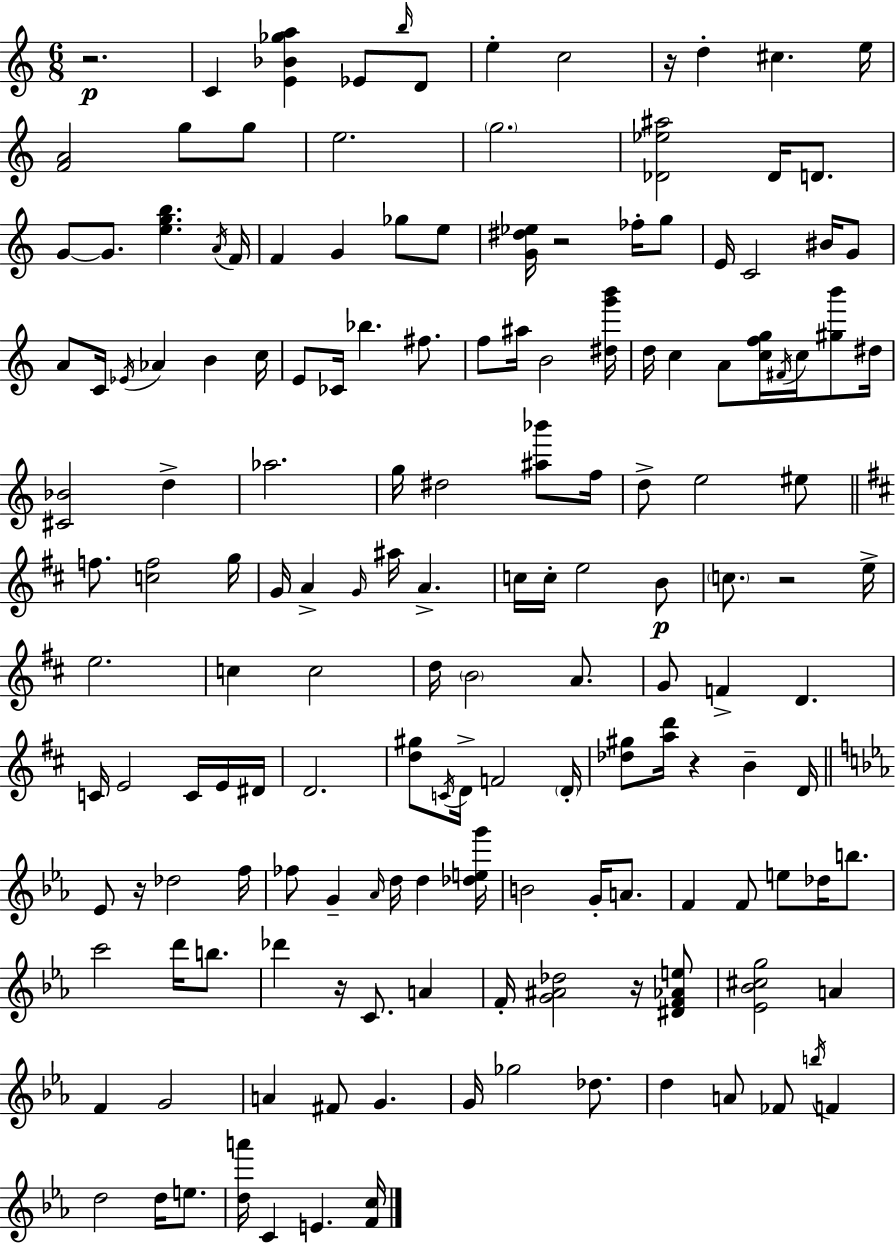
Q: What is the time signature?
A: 6/8